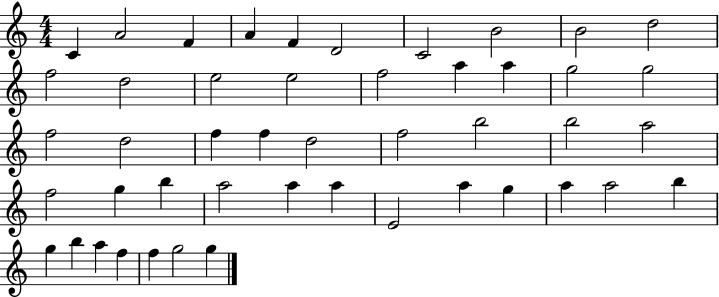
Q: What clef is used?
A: treble